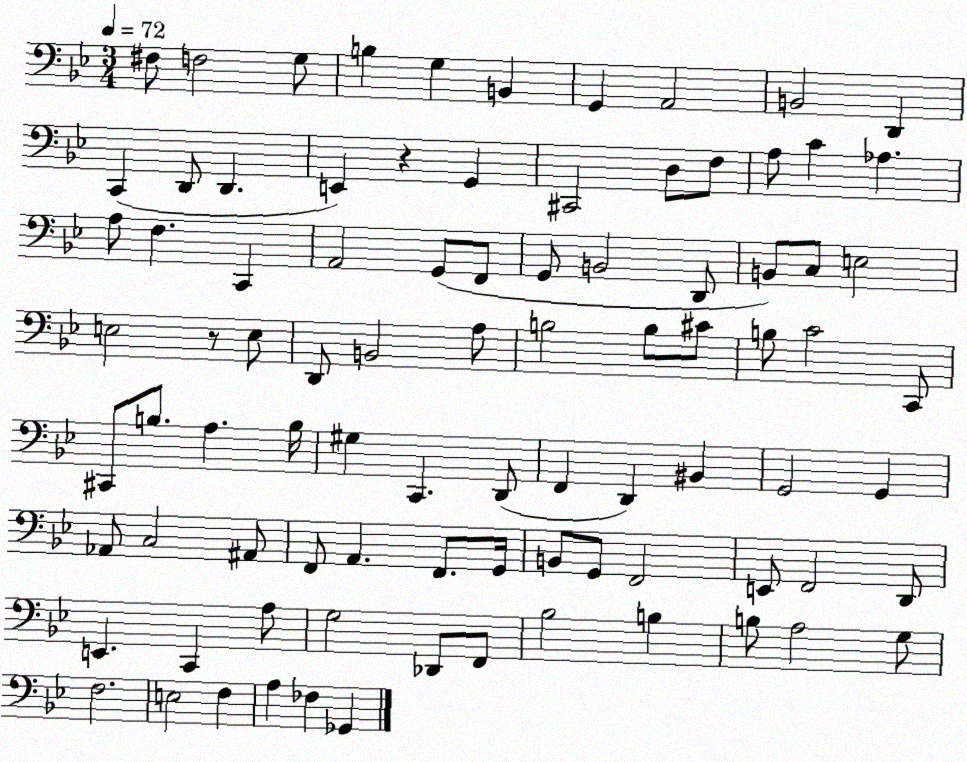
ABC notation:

X:1
T:
M:3/4
L:1/8
Q:1/4=72
K:Bb clef=bass
^F, =F,4 G, | =B,2 G,2 =B,,2 | G,,2 A,,4 | =B,,4 D,,2 |
(C,,2 D,, D,,3 | =E,,2) z2 G,,2 | ^C,,4 D, F, | A, C2 _A,3 |
A, F,3 C,,2 | A,,4 (G,, F,, | G,, =B,,4 D,, | =B,,) C, =E,4 |
=E,4 z =E, | D,, =B,,4 A, | =B,4 =B, ^C | =B, C4 C,, |
^C,, =B,3/2 A,3 =B,/2 | ^G,2 C,,3 (D,, | F,,2 D,,2) ^B,,2 | G,,4 G,,2 |
_A,, C,4 ^A,, | F,, A,,3 F,,3/2 G,,/2 | =B,, G,, F,,4 | =E,, F,,4 D,, |
=E,,3 C,,2 A, | G,4 _D,, F,, | B,4 =B,2 | =B, A,4 G, |
F,6 | =E,4 F,2 | A,2 _F,2 _G,,2 |]